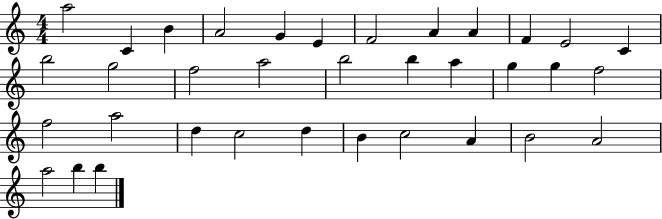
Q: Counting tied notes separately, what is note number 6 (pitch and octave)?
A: E4